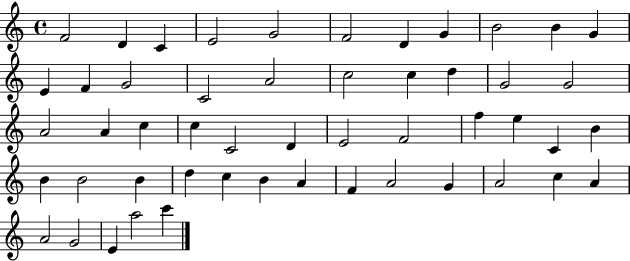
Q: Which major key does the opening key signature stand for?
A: C major